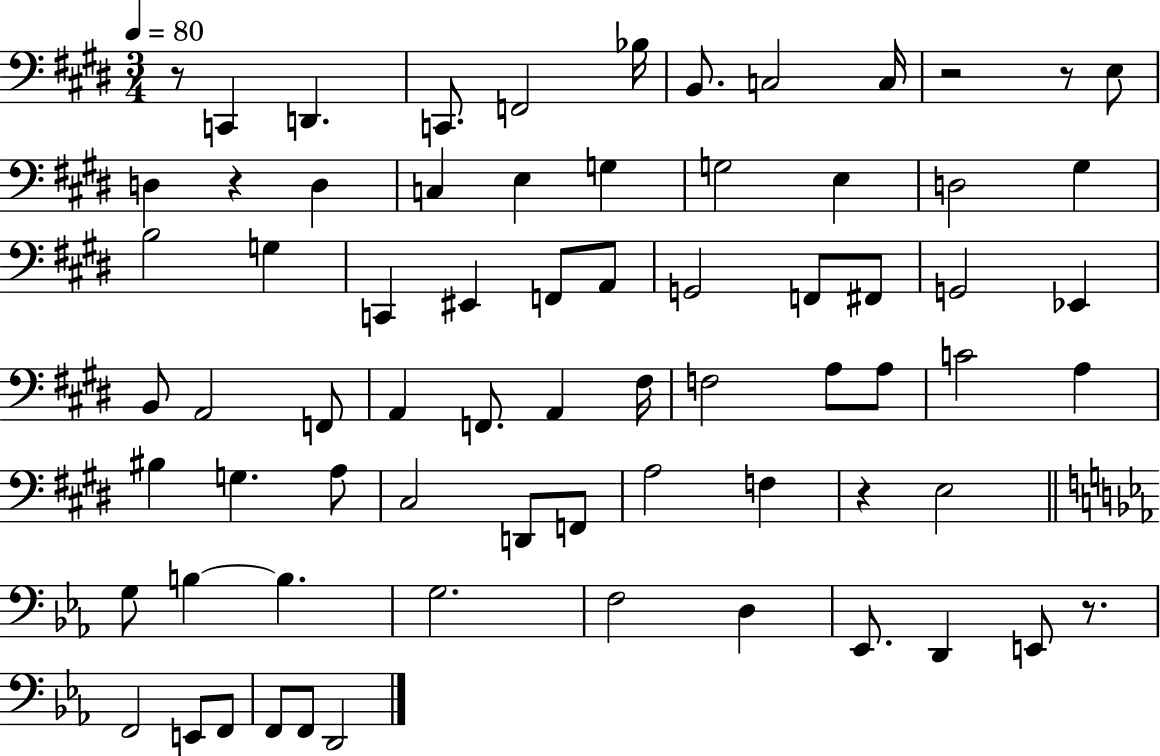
R/e C2/q D2/q. C2/e. F2/h Bb3/s B2/e. C3/h C3/s R/h R/e E3/e D3/q R/q D3/q C3/q E3/q G3/q G3/h E3/q D3/h G#3/q B3/h G3/q C2/q E#2/q F2/e A2/e G2/h F2/e F#2/e G2/h Eb2/q B2/e A2/h F2/e A2/q F2/e. A2/q F#3/s F3/h A3/e A3/e C4/h A3/q B#3/q G3/q. A3/e C#3/h D2/e F2/e A3/h F3/q R/q E3/h G3/e B3/q B3/q. G3/h. F3/h D3/q Eb2/e. D2/q E2/e R/e. F2/h E2/e F2/e F2/e F2/e D2/h